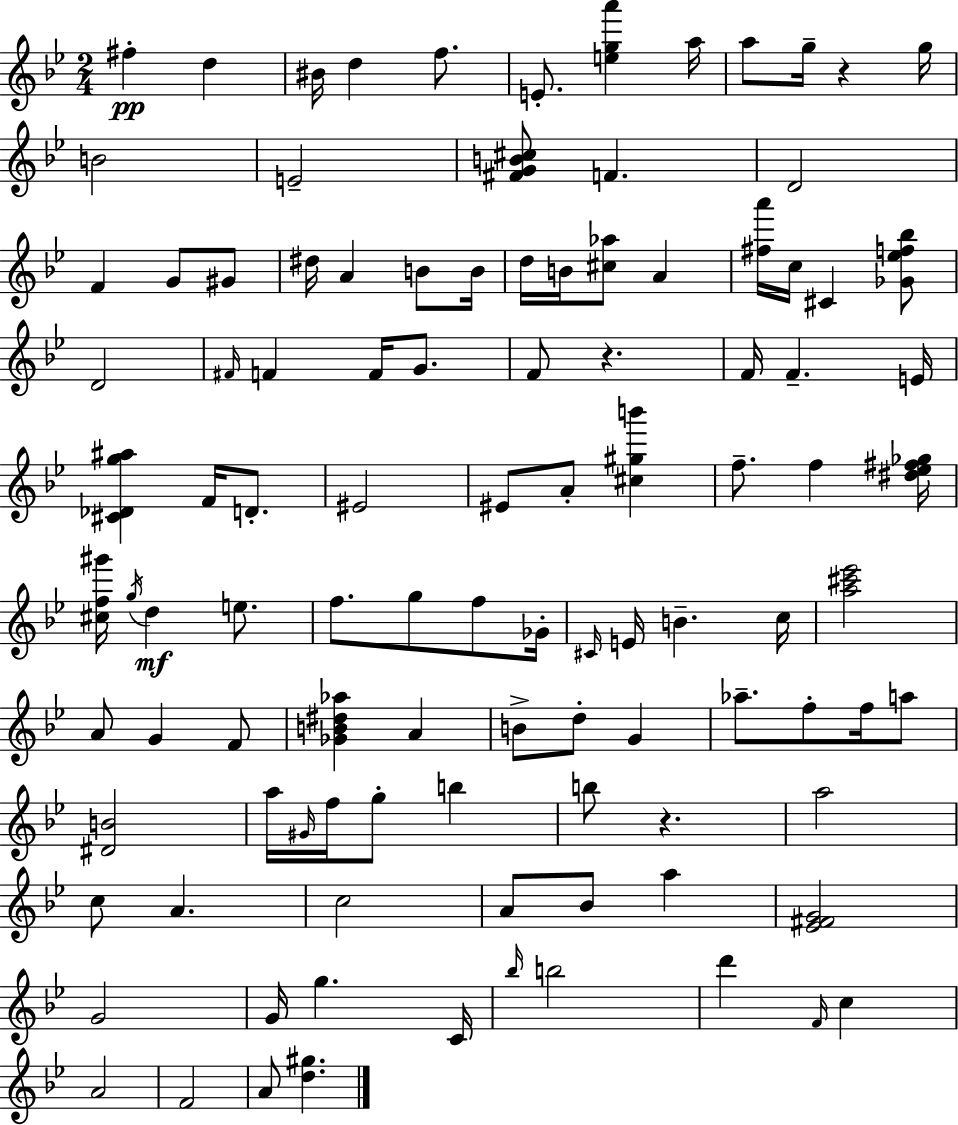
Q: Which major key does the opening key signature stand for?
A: Bb major